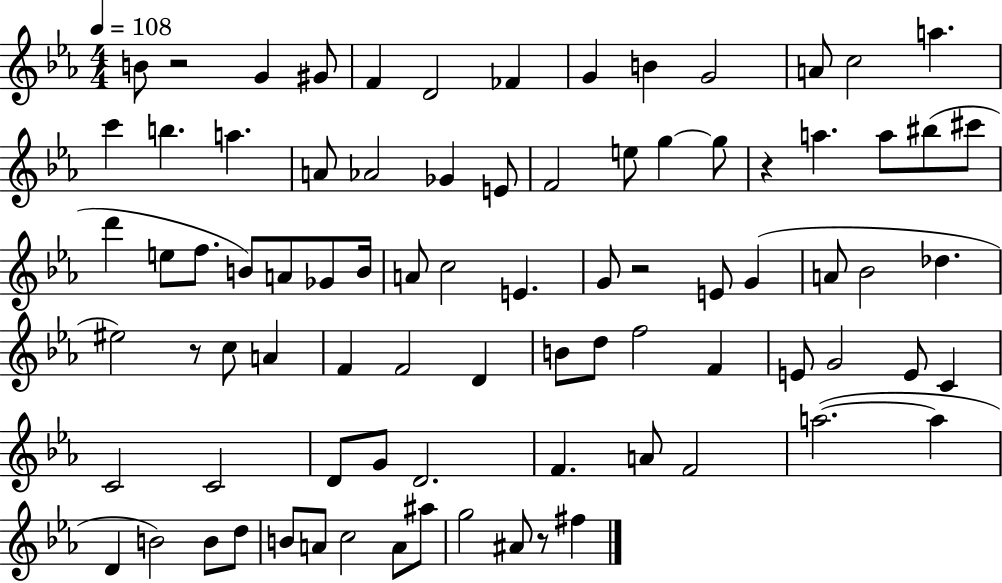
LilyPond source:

{
  \clef treble
  \numericTimeSignature
  \time 4/4
  \key ees \major
  \tempo 4 = 108
  b'8 r2 g'4 gis'8 | f'4 d'2 fes'4 | g'4 b'4 g'2 | a'8 c''2 a''4. | \break c'''4 b''4. a''4. | a'8 aes'2 ges'4 e'8 | f'2 e''8 g''4~ g''8 | r4 a''4. a''8 bis''8( cis'''8 | \break d'''4 e''8 f''8. b'8) a'8 ges'8 b'16 | a'8 c''2 e'4. | g'8 r2 e'8 g'4( | a'8 bes'2 des''4. | \break eis''2) r8 c''8 a'4 | f'4 f'2 d'4 | b'8 d''8 f''2 f'4 | e'8 g'2 e'8 c'4 | \break c'2 c'2 | d'8 g'8 d'2. | f'4. a'8 f'2 | a''2.~( a''4 | \break d'4 b'2) b'8 d''8 | b'8 a'8 c''2 a'8 ais''8 | g''2 ais'8 r8 fis''4 | \bar "|."
}